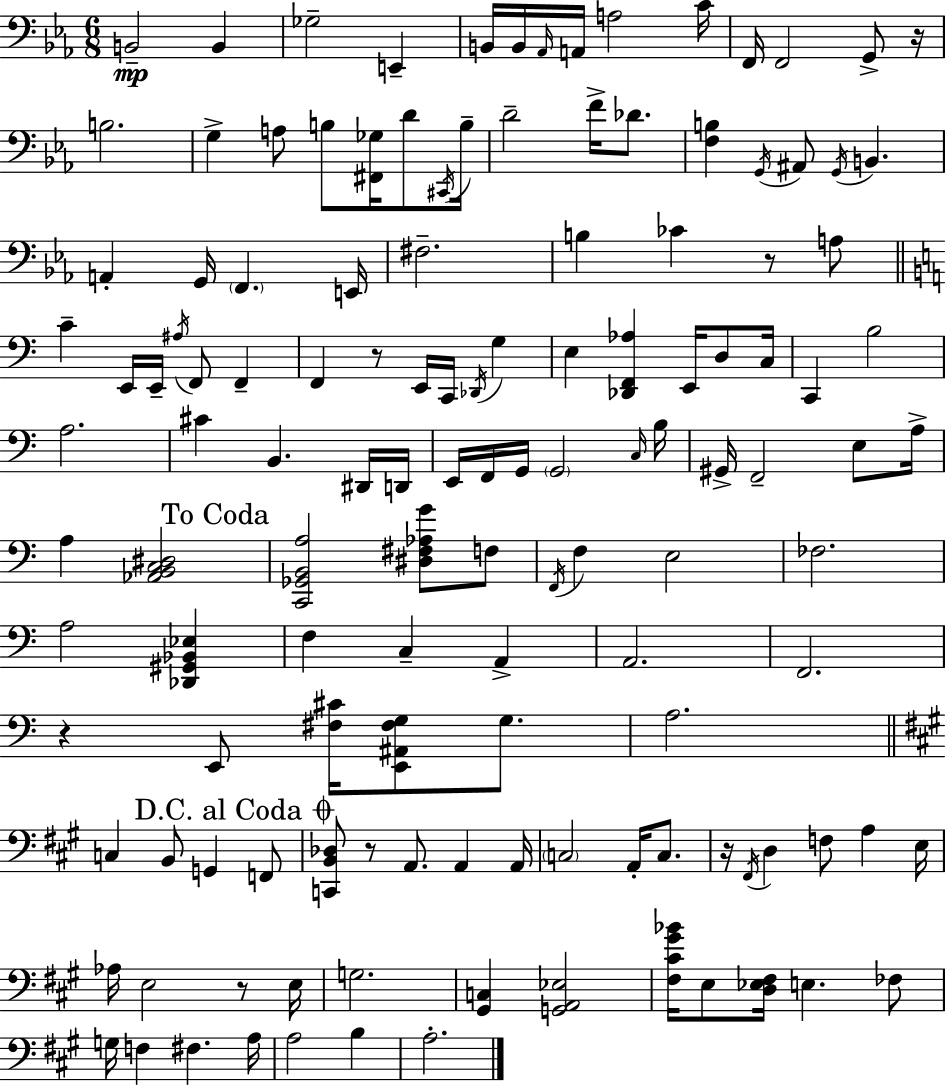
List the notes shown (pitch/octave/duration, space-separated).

B2/h B2/q Gb3/h E2/q B2/s B2/s {Ab2/s} A2/s A3/h C4/s F2/s F2/h G2/e R/s B3/h. G3/q A3/e B3/e [F#2,Gb3]/s D4/e {C#2/s} B3/s D4/h F4/s Db4/e. [F3,B3]/q {G2/s} A#2/e {G2/s} B2/q. A2/q G2/s F2/q. E2/s F#3/h. B3/q Cb4/q R/e A3/e C4/q E2/s E2/s {A#3/s} F2/e F2/q F2/q R/e E2/s C2/s {Db2/s} G3/q E3/q [Db2,F2,Ab3]/q E2/s D3/e C3/s C2/q B3/h A3/h. C#4/q B2/q. D#2/s D2/s E2/s F2/s G2/s G2/h {C3/s} B3/s G#2/s F2/h E3/e A3/s A3/q [Ab2,B2,C3,D#3]/h [C2,Gb2,B2,A3]/h [D#3,F#3,Ab3,G4]/e F3/e {F2/s} F3/q E3/h Fb3/h. A3/h [Db2,G#2,Bb2,Eb3]/q F3/q C3/q A2/q A2/h. F2/h. R/q E2/e [F#3,C#4]/s [E2,A#2,F#3,G3]/e G3/e. A3/h. C3/q B2/e G2/q F2/e [C2,B2,Db3]/e R/e A2/e. A2/q A2/s C3/h A2/s C3/e. R/s {F#2/s} D3/q F3/e A3/q E3/s Ab3/s E3/h R/e E3/s G3/h. [G#2,C3]/q [G2,A2,Eb3]/h [F#3,C#4,G#4,Bb4]/s E3/e [D3,Eb3,F#3]/s E3/q. Fb3/e G3/s F3/q F#3/q. A3/s A3/h B3/q A3/h.